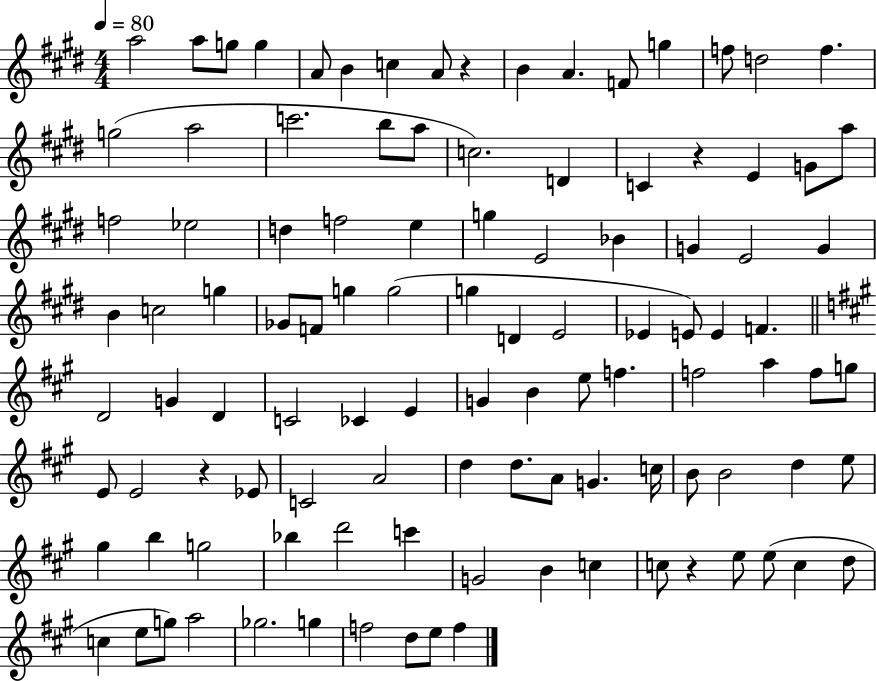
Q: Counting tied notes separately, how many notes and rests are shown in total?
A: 107